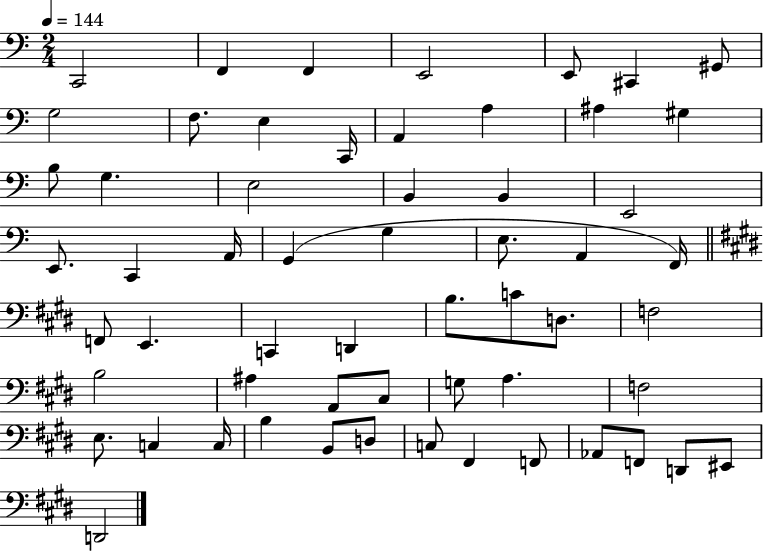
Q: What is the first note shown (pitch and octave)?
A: C2